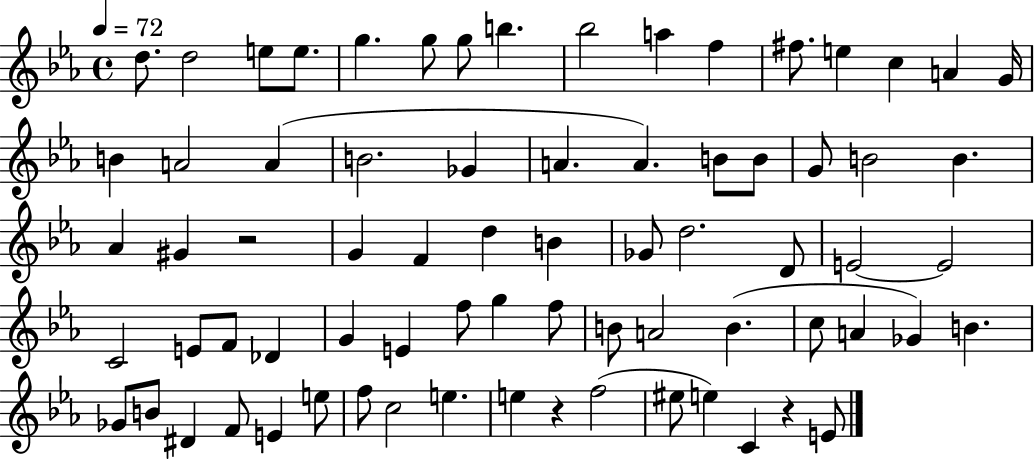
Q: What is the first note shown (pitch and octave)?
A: D5